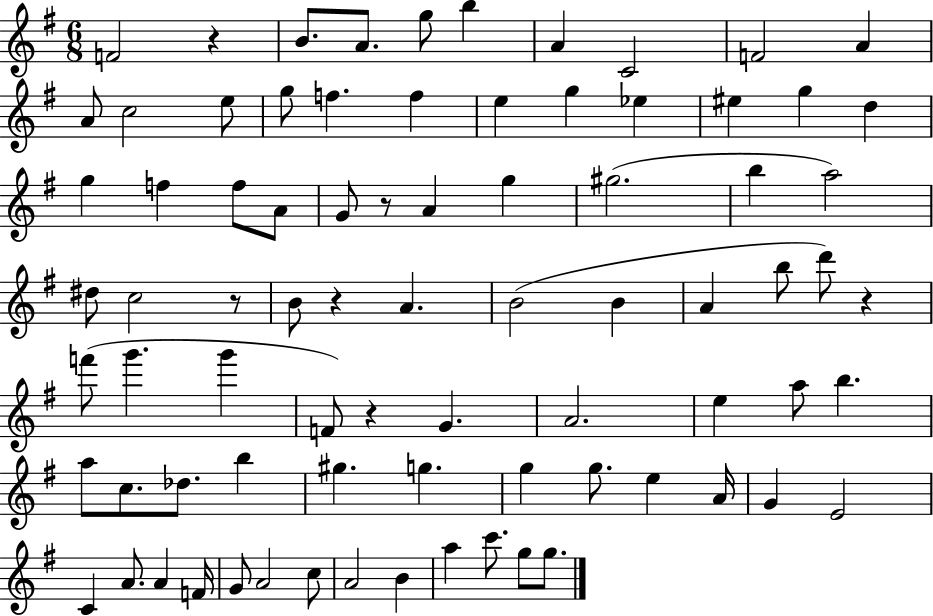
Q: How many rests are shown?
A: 6